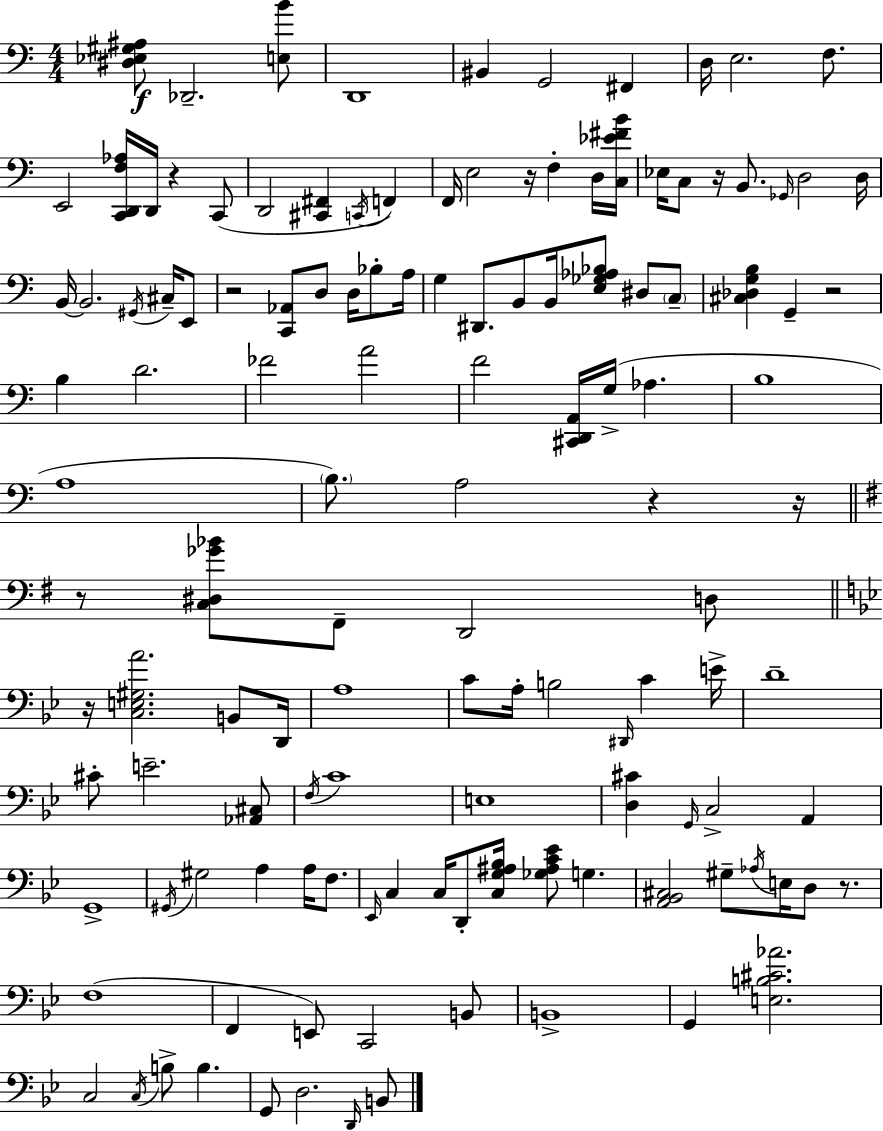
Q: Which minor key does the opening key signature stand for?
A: A minor